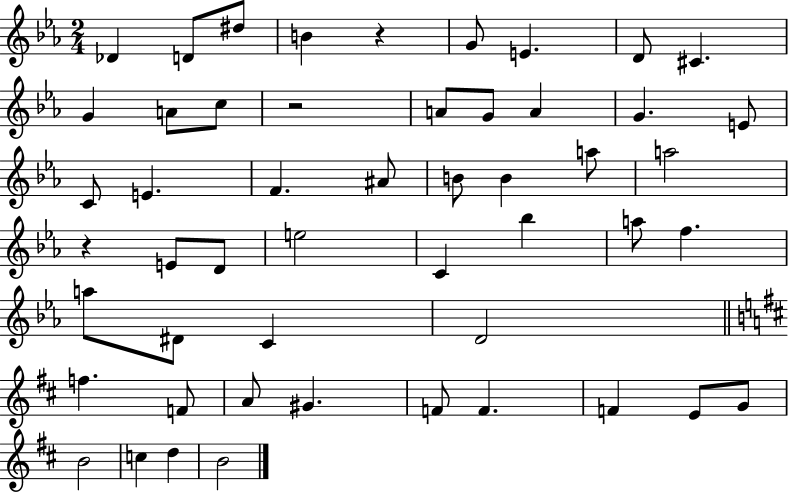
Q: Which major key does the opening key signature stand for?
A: Eb major